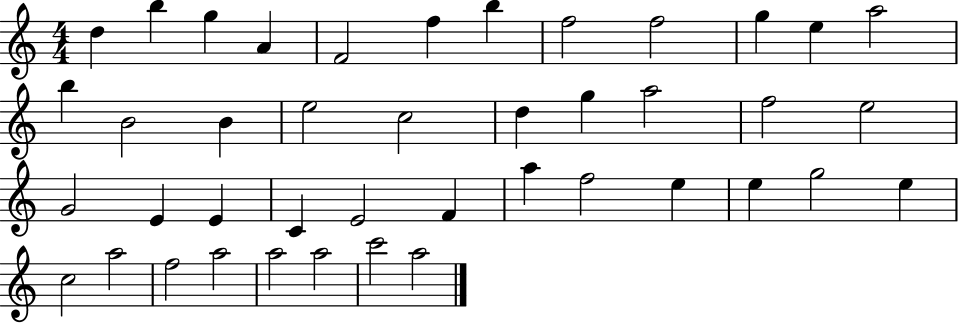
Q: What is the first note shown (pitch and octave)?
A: D5